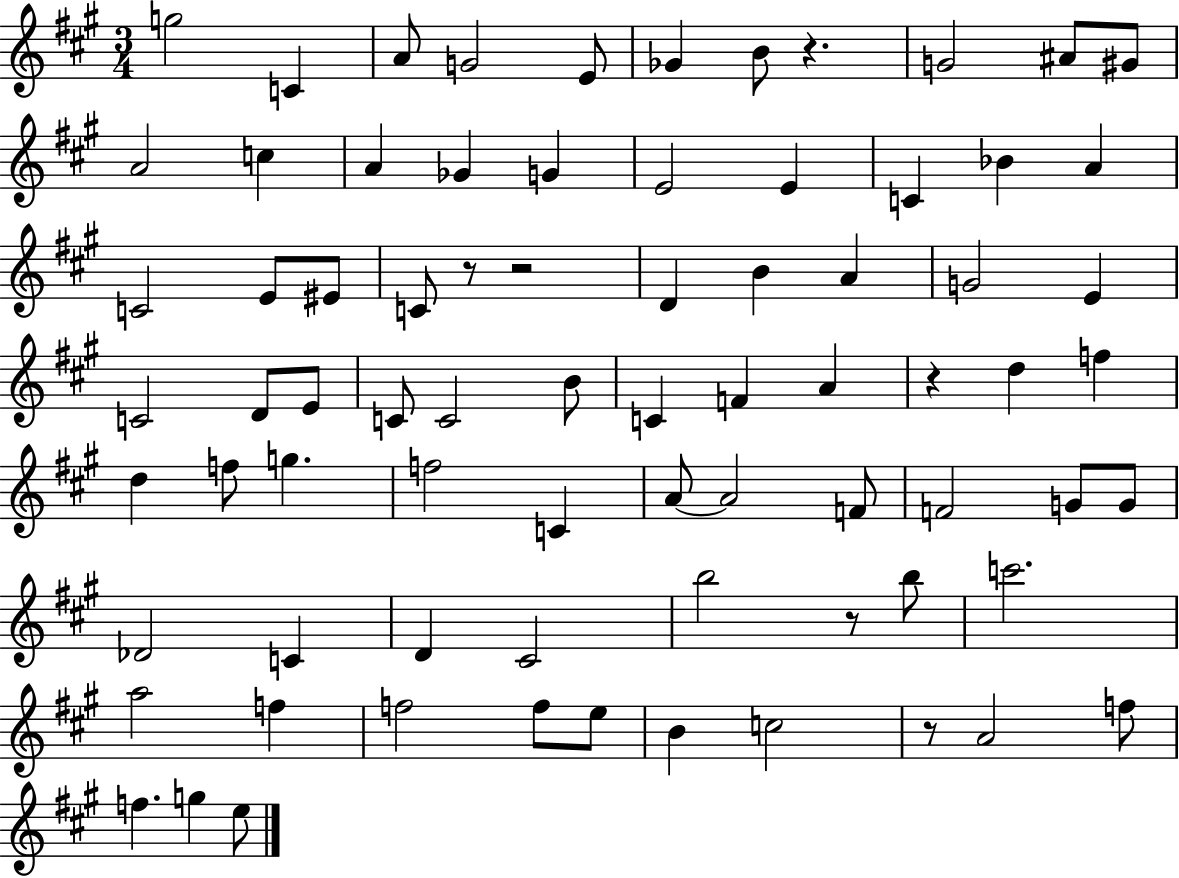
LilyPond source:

{
  \clef treble
  \numericTimeSignature
  \time 3/4
  \key a \major
  g''2 c'4 | a'8 g'2 e'8 | ges'4 b'8 r4. | g'2 ais'8 gis'8 | \break a'2 c''4 | a'4 ges'4 g'4 | e'2 e'4 | c'4 bes'4 a'4 | \break c'2 e'8 eis'8 | c'8 r8 r2 | d'4 b'4 a'4 | g'2 e'4 | \break c'2 d'8 e'8 | c'8 c'2 b'8 | c'4 f'4 a'4 | r4 d''4 f''4 | \break d''4 f''8 g''4. | f''2 c'4 | a'8~ a'2 f'8 | f'2 g'8 g'8 | \break des'2 c'4 | d'4 cis'2 | b''2 r8 b''8 | c'''2. | \break a''2 f''4 | f''2 f''8 e''8 | b'4 c''2 | r8 a'2 f''8 | \break f''4. g''4 e''8 | \bar "|."
}